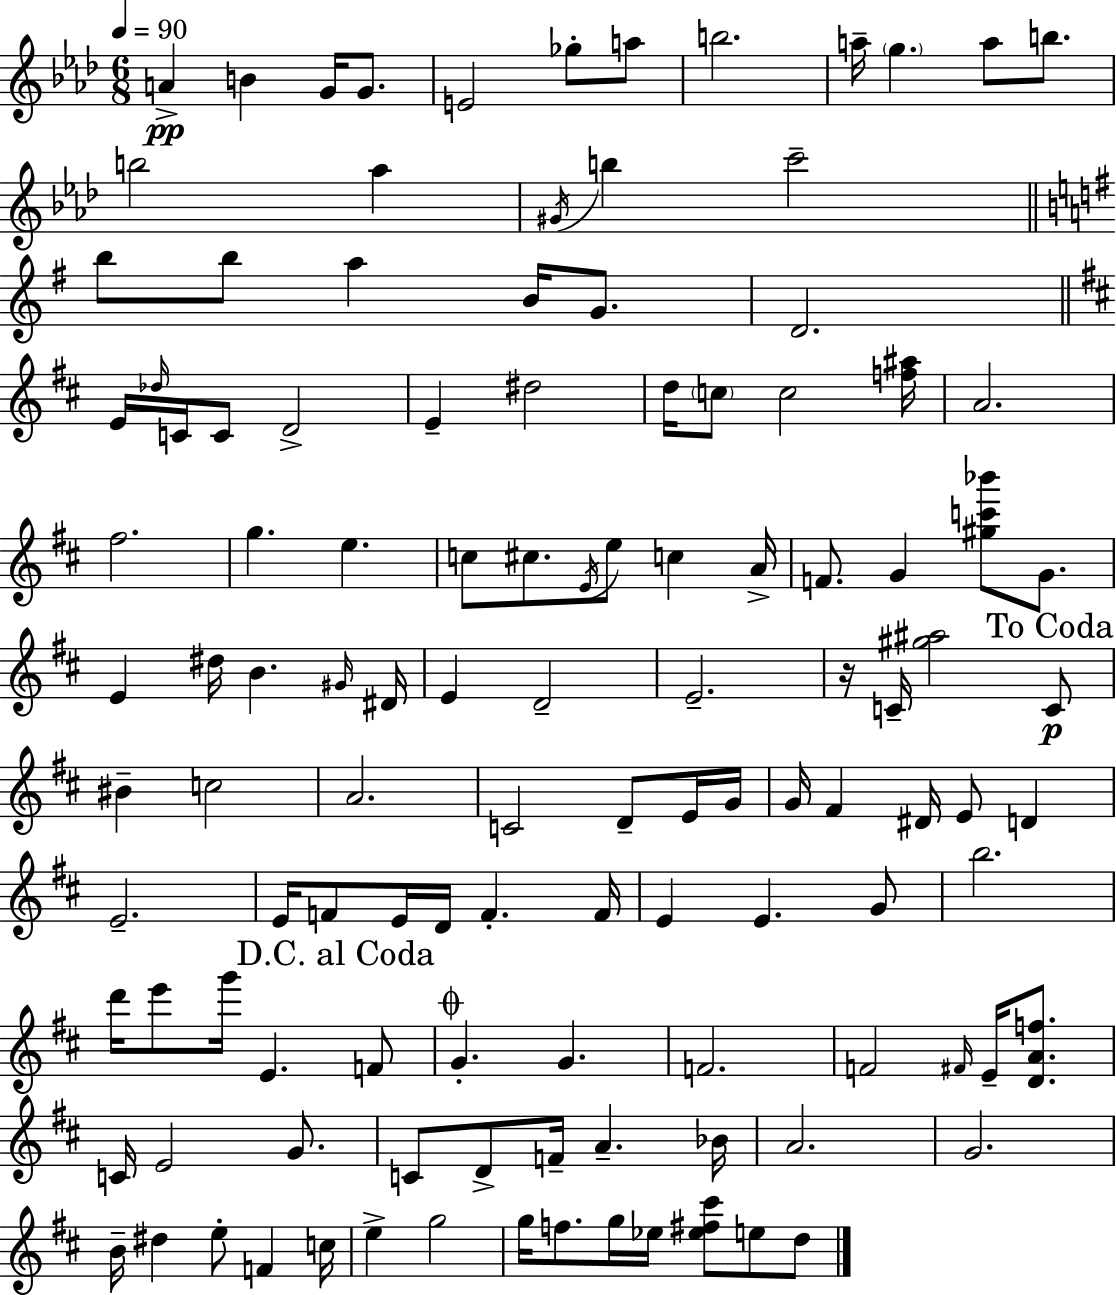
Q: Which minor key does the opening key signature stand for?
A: F minor